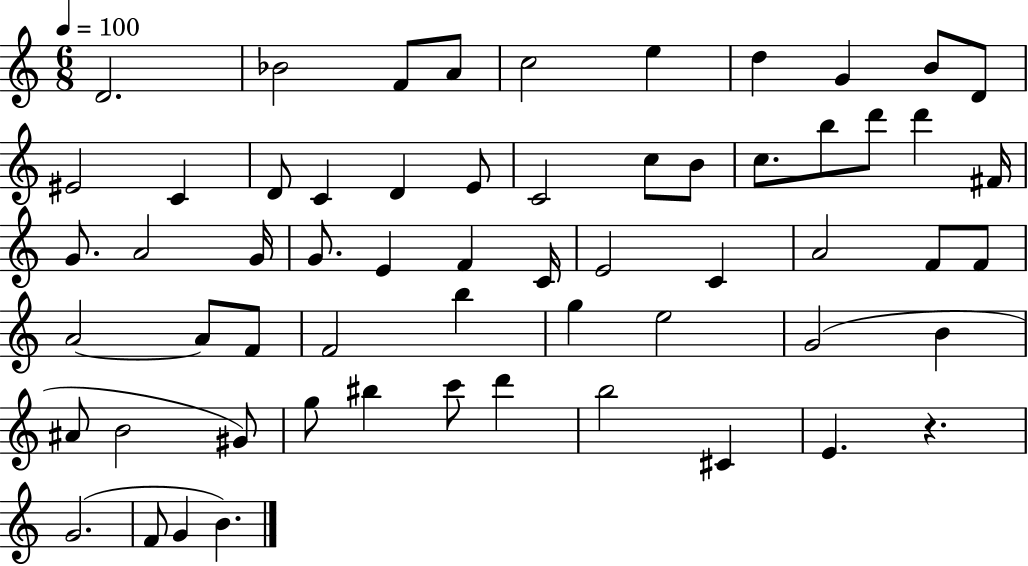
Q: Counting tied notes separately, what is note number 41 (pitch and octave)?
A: B5